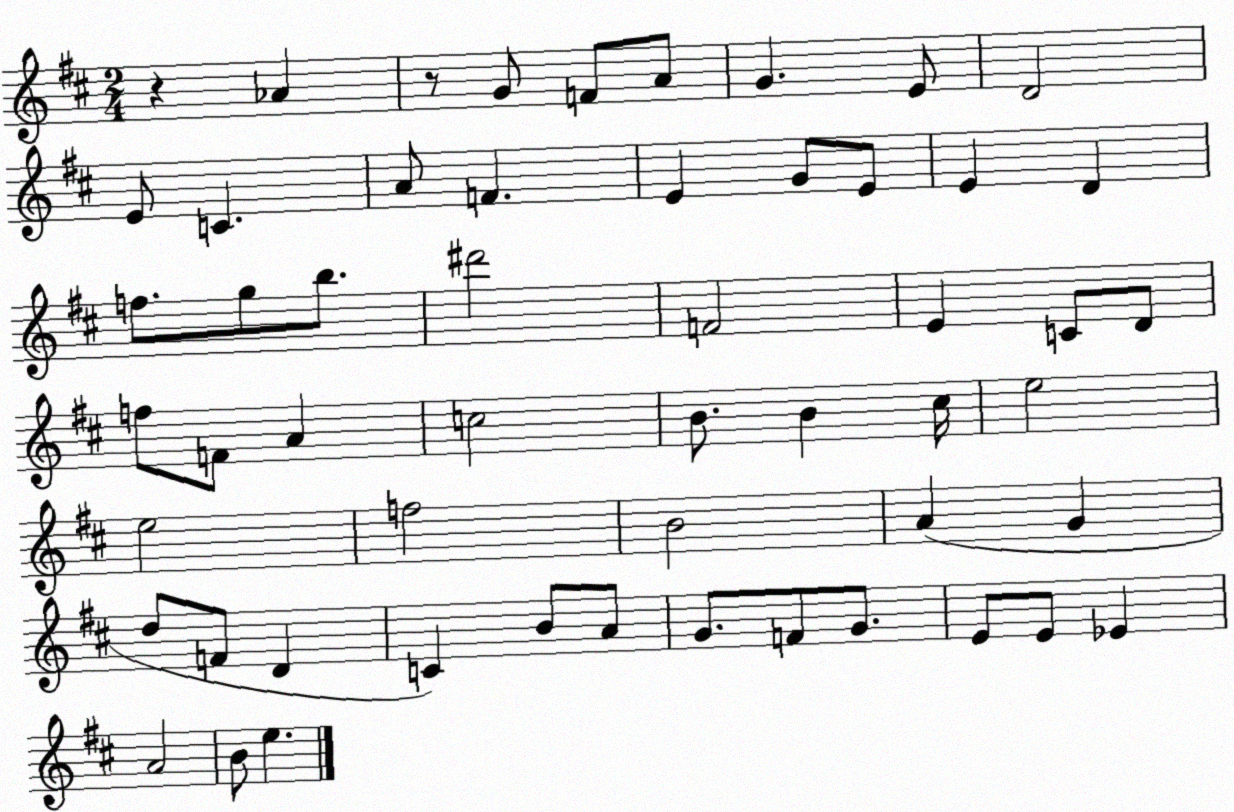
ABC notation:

X:1
T:
M:2/4
L:1/8
K:D
z2 _A2 | z G =F A | G3 E | D4 |
E =C3 | A =F3 | E2 G E | E2 D2 |
=f3/2 g b3/2 | ^d'4 | =F4 | E2 =C D |
=f =F A2 | =c4 | B3/2 B2 c/2 | e4 |
e4 | =f4 | B4 | (A2 G2 |
d =F D2 | =C2) B A | G3/2 =F G3/2 | E E _E2 |
A4 | B e3 |]